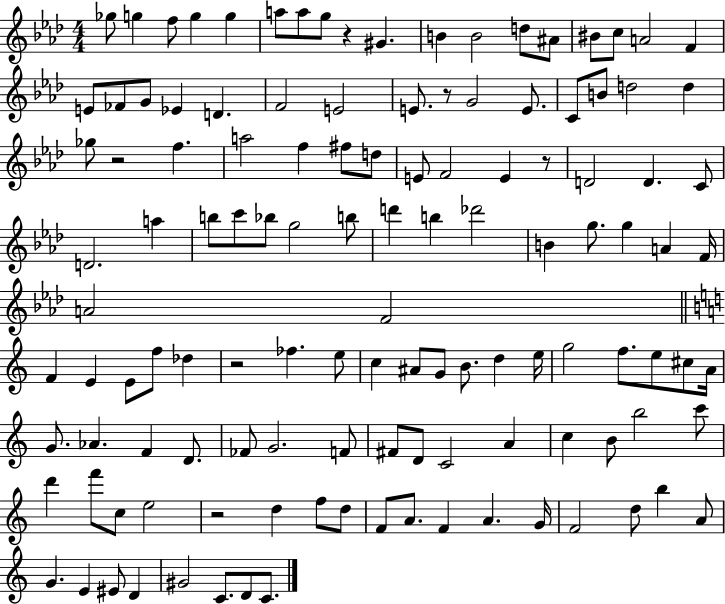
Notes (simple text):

Gb5/e G5/q F5/e G5/q G5/q A5/e A5/e G5/e R/q G#4/q. B4/q B4/h D5/e A#4/e B#4/e C5/e A4/h F4/q E4/e Fb4/e G4/e Eb4/q D4/q. F4/h E4/h E4/e. R/e G4/h E4/e. C4/e B4/e D5/h D5/q Gb5/e R/h F5/q. A5/h F5/q F#5/e D5/e E4/e F4/h E4/q R/e D4/h D4/q. C4/e D4/h. A5/q B5/e C6/e Bb5/e G5/h B5/e D6/q B5/q Db6/h B4/q G5/e. G5/q A4/q F4/s A4/h F4/h F4/q E4/q E4/e F5/e Db5/q R/h Fb5/q. E5/e C5/q A#4/e G4/e B4/e. D5/q E5/s G5/h F5/e. E5/e C#5/e A4/s G4/e. Ab4/q. F4/q D4/e. Fb4/e G4/h. F4/e F#4/e D4/e C4/h A4/q C5/q B4/e B5/h C6/e D6/q F6/e C5/e E5/h R/h D5/q F5/e D5/e F4/e A4/e. F4/q A4/q. G4/s F4/h D5/e B5/q A4/e G4/q. E4/q E#4/e D4/q G#4/h C4/e. D4/e C4/e.